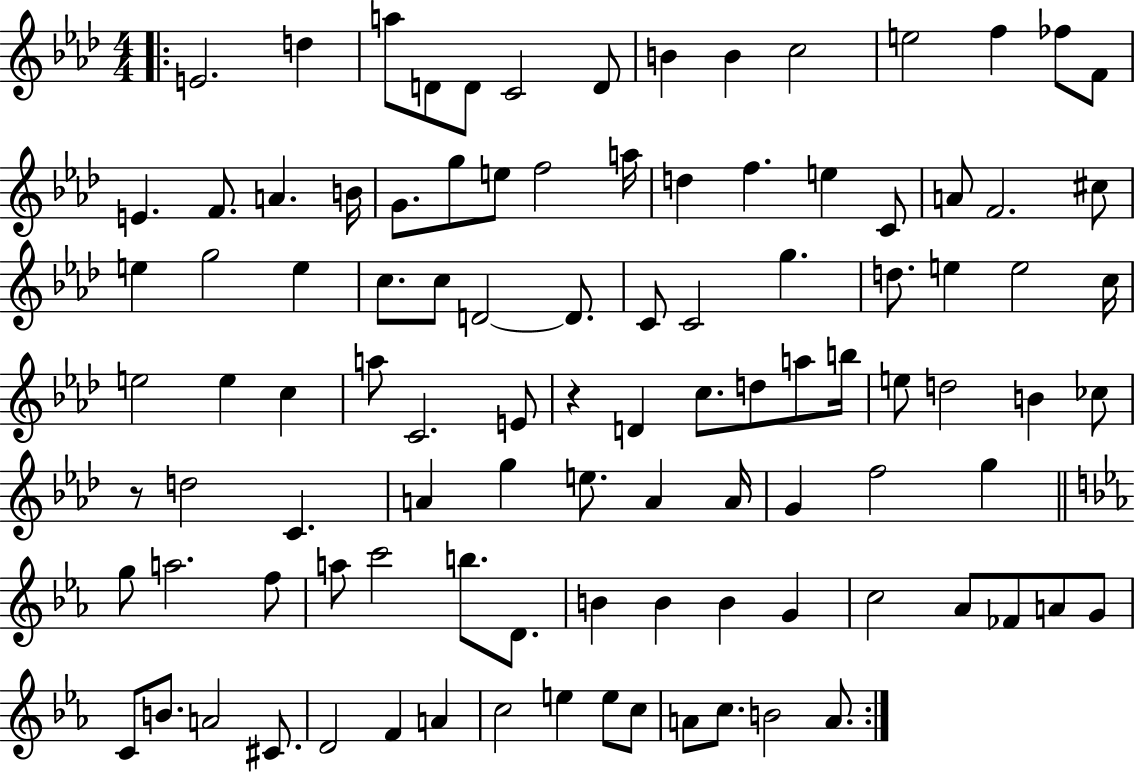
{
  \clef treble
  \numericTimeSignature
  \time 4/4
  \key aes \major
  \repeat volta 2 { \bar ".|:" e'2. d''4 | a''8 d'8 d'8 c'2 d'8 | b'4 b'4 c''2 | e''2 f''4 fes''8 f'8 | \break e'4. f'8. a'4. b'16 | g'8. g''8 e''8 f''2 a''16 | d''4 f''4. e''4 c'8 | a'8 f'2. cis''8 | \break e''4 g''2 e''4 | c''8. c''8 d'2~ d'8. | c'8 c'2 g''4. | d''8. e''4 e''2 c''16 | \break e''2 e''4 c''4 | a''8 c'2. e'8 | r4 d'4 c''8. d''8 a''8 b''16 | e''8 d''2 b'4 ces''8 | \break r8 d''2 c'4. | a'4 g''4 e''8. a'4 a'16 | g'4 f''2 g''4 | \bar "||" \break \key c \minor g''8 a''2. f''8 | a''8 c'''2 b''8. d'8. | b'4 b'4 b'4 g'4 | c''2 aes'8 fes'8 a'8 g'8 | \break c'8 b'8. a'2 cis'8. | d'2 f'4 a'4 | c''2 e''4 e''8 c''8 | a'8 c''8. b'2 a'8. | \break }
}